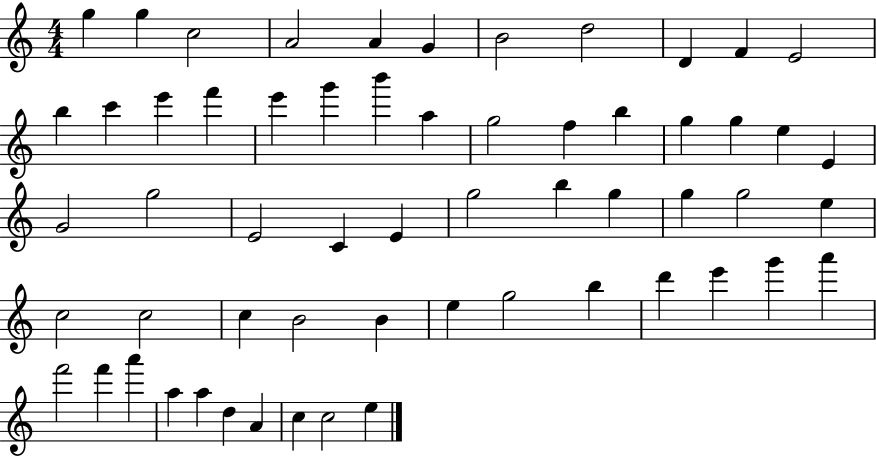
G5/q G5/q C5/h A4/h A4/q G4/q B4/h D5/h D4/q F4/q E4/h B5/q C6/q E6/q F6/q E6/q G6/q B6/q A5/q G5/h F5/q B5/q G5/q G5/q E5/q E4/q G4/h G5/h E4/h C4/q E4/q G5/h B5/q G5/q G5/q G5/h E5/q C5/h C5/h C5/q B4/h B4/q E5/q G5/h B5/q D6/q E6/q G6/q A6/q F6/h F6/q A6/q A5/q A5/q D5/q A4/q C5/q C5/h E5/q